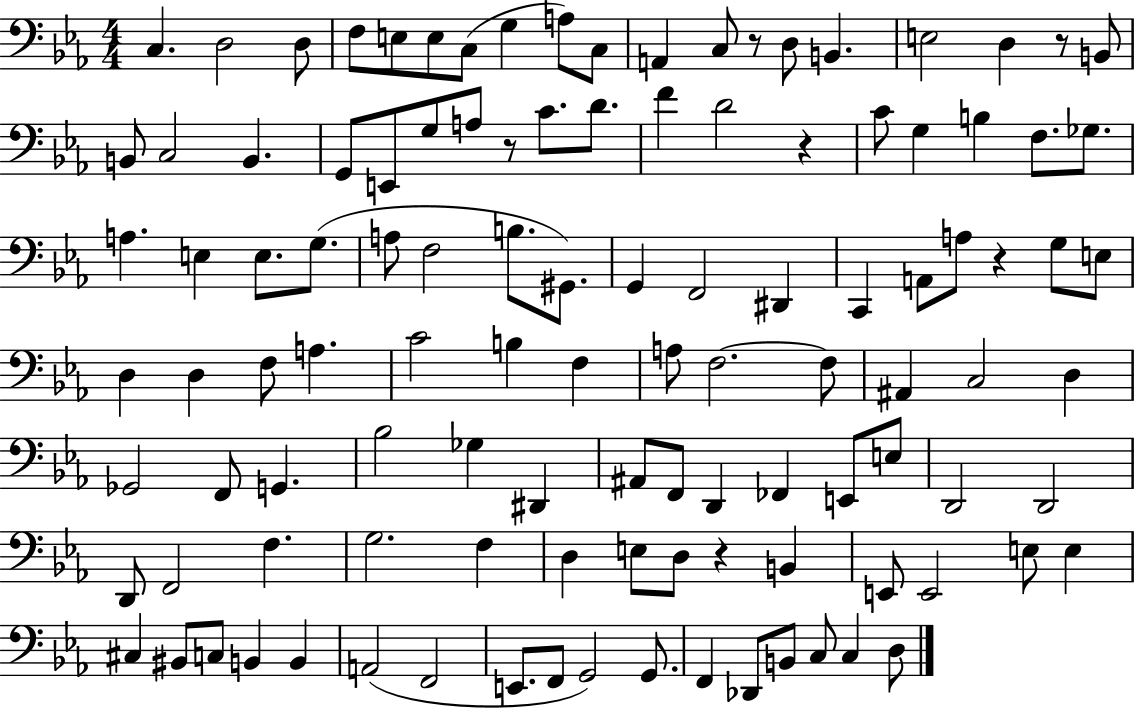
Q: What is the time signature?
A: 4/4